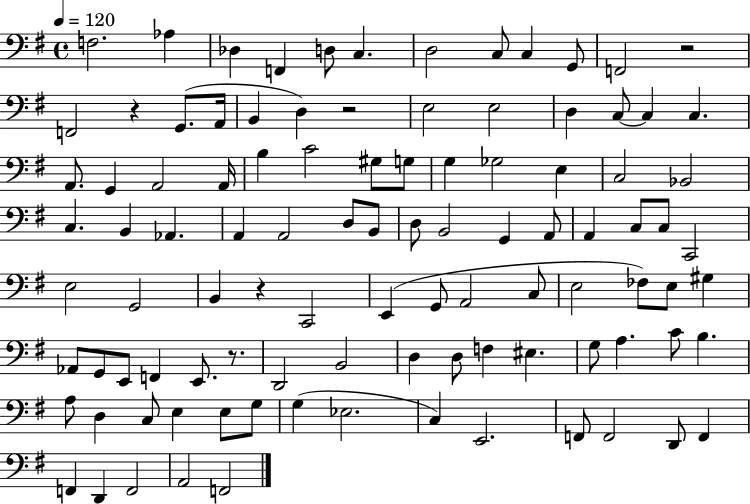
F3/h. Ab3/q Db3/q F2/q D3/e C3/q. D3/h C3/e C3/q G2/e F2/h R/h F2/h R/q G2/e. A2/s B2/q D3/q R/h E3/h E3/h D3/q C3/e C3/q C3/q. A2/e. G2/q A2/h A2/s B3/q C4/h G#3/e G3/e G3/q Gb3/h E3/q C3/h Bb2/h C3/q. B2/q Ab2/q. A2/q A2/h D3/e B2/e D3/e B2/h G2/q A2/e A2/q C3/e C3/e C2/h E3/h G2/h B2/q R/q C2/h E2/q G2/e A2/h C3/e E3/h Fb3/e E3/e G#3/q Ab2/e G2/e E2/e F2/q E2/e. R/e. D2/h B2/h D3/q D3/e F3/q E#3/q. G3/e A3/q. C4/e B3/q. A3/e D3/q C3/e E3/q E3/e G3/e G3/q Eb3/h. C3/q E2/h. F2/e F2/h D2/e F2/q F2/q D2/q F2/h A2/h F2/h